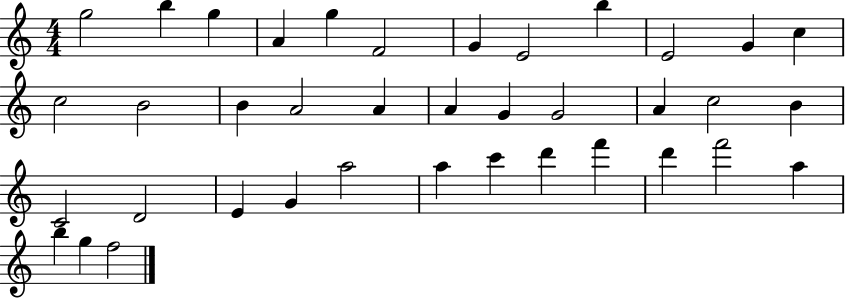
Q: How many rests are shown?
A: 0